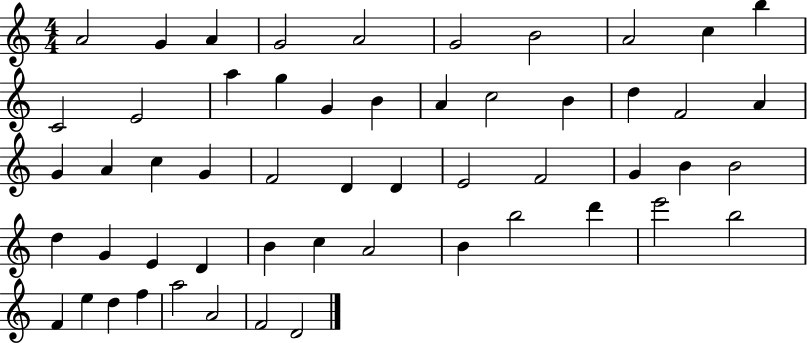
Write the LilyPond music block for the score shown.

{
  \clef treble
  \numericTimeSignature
  \time 4/4
  \key c \major
  a'2 g'4 a'4 | g'2 a'2 | g'2 b'2 | a'2 c''4 b''4 | \break c'2 e'2 | a''4 g''4 g'4 b'4 | a'4 c''2 b'4 | d''4 f'2 a'4 | \break g'4 a'4 c''4 g'4 | f'2 d'4 d'4 | e'2 f'2 | g'4 b'4 b'2 | \break d''4 g'4 e'4 d'4 | b'4 c''4 a'2 | b'4 b''2 d'''4 | e'''2 b''2 | \break f'4 e''4 d''4 f''4 | a''2 a'2 | f'2 d'2 | \bar "|."
}